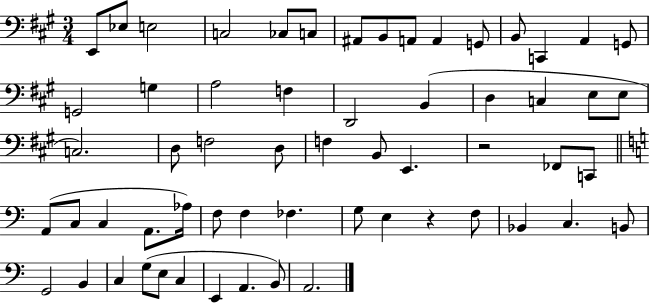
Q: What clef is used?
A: bass